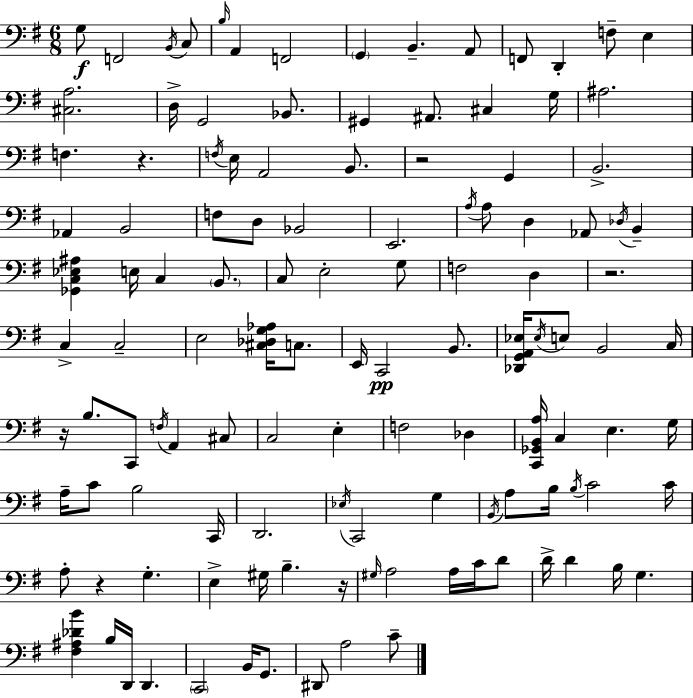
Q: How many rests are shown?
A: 6